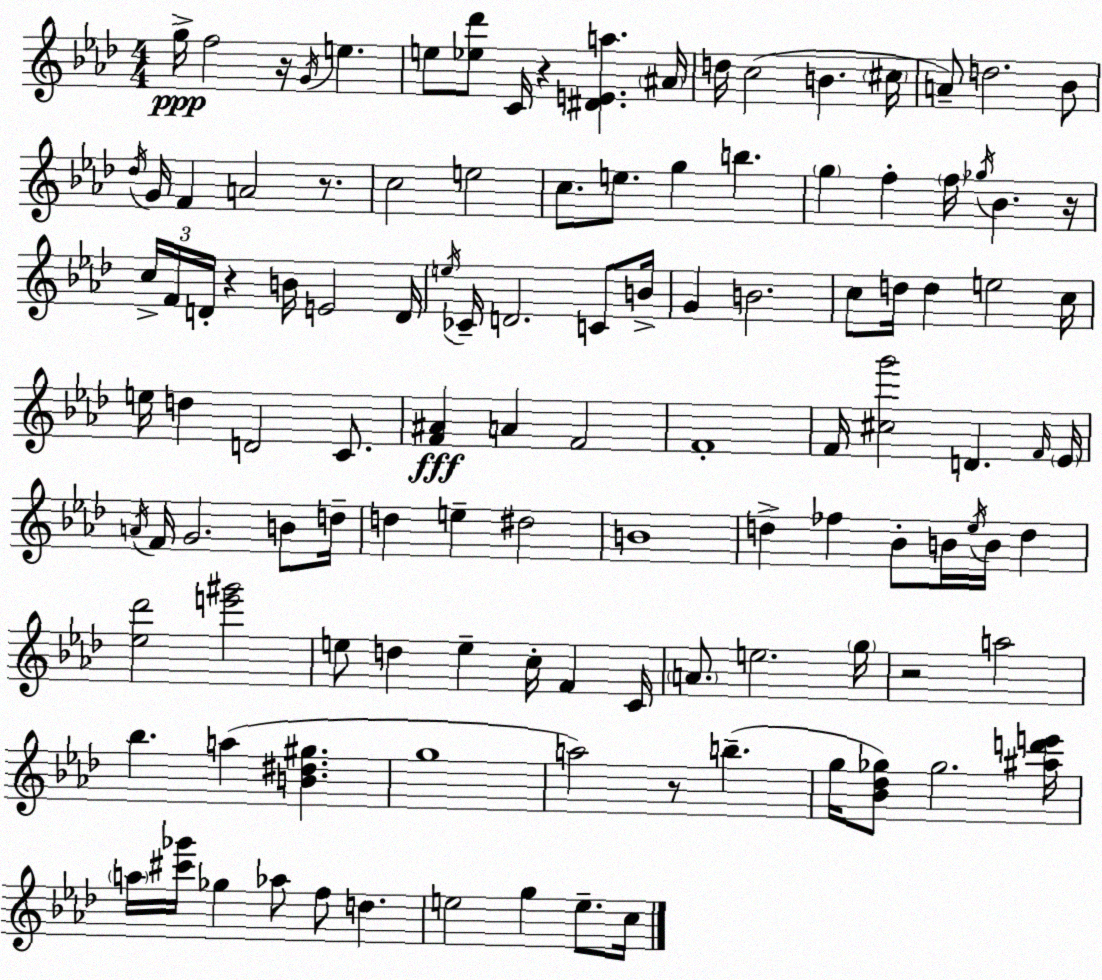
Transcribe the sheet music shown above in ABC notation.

X:1
T:
M:4/4
L:1/8
K:Ab
!ppp!!accent!g/2 f4 z/2 {/G/2} =e3 | =e [_ed'] C/2 z2 [^D=E=a]3 ^A/2 | =d/2 (c4 =B3 ^c/2 | !tenuto!=A) =d6 B |
{/d/2} G/2 F2 =A4 z3/2 | c4 =e4 | c3/2 =e3/2 g2 =b3 | g2 .f2 f/2 {/_g/2} B3 z/2 |
(3!accent!c/2 F/2 .=D/2 z2 =B/2 =E4 =D/2 | {/=e/2} !tenuto!_C/2 =D6 =C !accent!=B/2 | G2 =B6 | c =d/2 =d2 =e4 c/2 |
=e/2 =d2 =D4 C3/2 | !fff![F^A]2 =A2 F4 | .F8 | F/2 [^cg']4 =D3 {F/2} E/2 |
{/=A/2} F/2 G6 =B !tenuto!=d/2 | =d2 !tenuto!=e2 ^d4 | =B8 | !accent!=d2 _f2 .B =B/2 {/e/2} =B/2 =d2 |
[ed']4 [=e'^g']4 | =e =d2 !tenuto!=e2 .c/2 F2 C/2 | =A3/2 =e6 g/2 | z4 =a4 |
b3 (=a2 [=B^d^g]3 | g8 | =a4) z (!tenuto!=b3 | g/2 [Bd_g]) _g6 [^a=d'=e']/2 |
=a/2 [^c'_g']/2 _g2 _a f =d3 | =e4 g2 !tenuto!=e3/2 c/2 |]